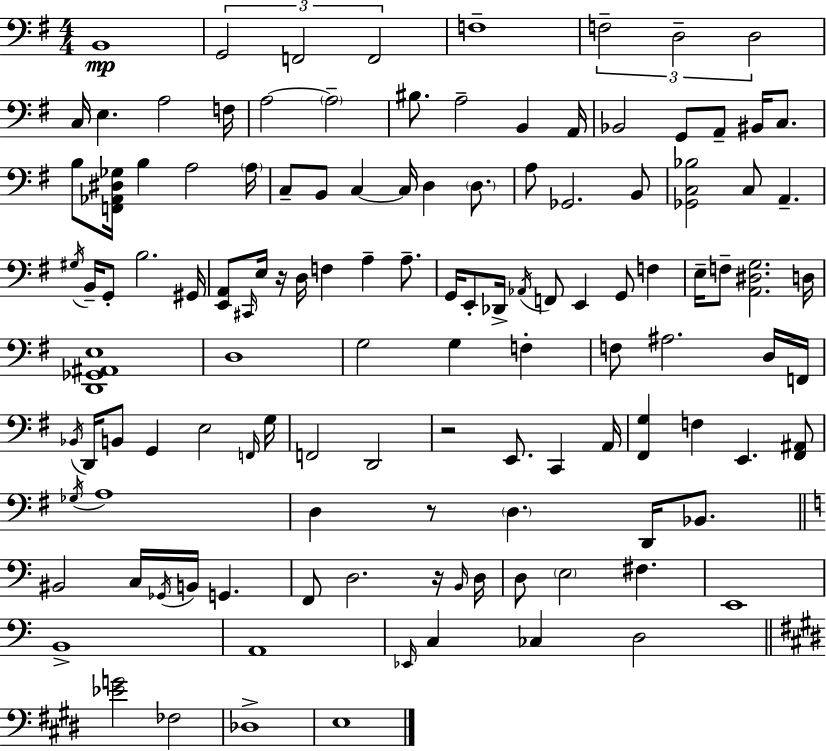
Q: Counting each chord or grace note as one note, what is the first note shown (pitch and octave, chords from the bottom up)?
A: B2